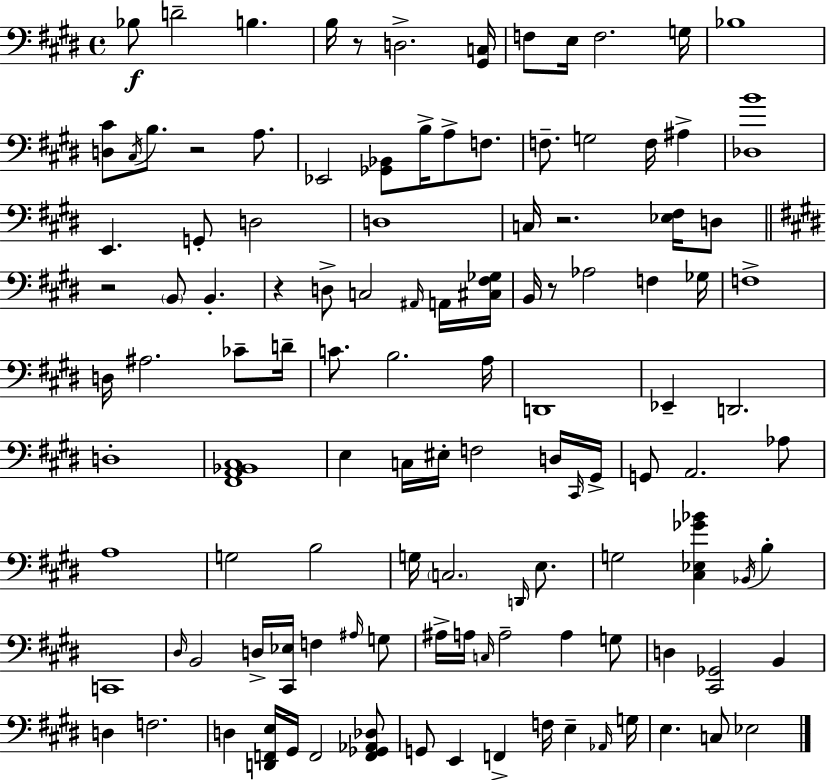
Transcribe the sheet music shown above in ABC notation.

X:1
T:
M:C
L:1/8
K:E clef=bass
!f!_B, !tenuto!=D4 =B,3 | B,/2 z !accent!=D,6 [G,,=C,]/2 | =F, E,/2 =F,6 =G,/2 | _B,8 |
[=D,C] {/C,/2} B,3/2 z4 A,3/2 | _E,,4 [_G,,_B,,] !accent!=B,/2 !accent!A, =F,3/2 | !tenuto!=F,3/2 =G,4 =F,/2 !accent!^A,2 | [_D,B]8 |
E,,3 .=G,, =D,4 | =D,8 | =C,/2 z6 [_E,F,]/2 =D, ||
K:E clef=bass
z4 B,, .B,,3 | z2 !accent!=D, =C,4 {^A,,/2} =A,,/2 [^C,F,_G,]/2 | B,,/2 z _A,4 =F,2 _G,/2 | !accent!=F,8 |
=D,/2 ^A,6 !tenuto!_C !tenuto!=D/2 | =C3/2 B,6 A,/2 | =D,,8 | !tenuto!_E,,2 =D,,6 |
.=D,8 | [F,,A,,_B,,C,]8 | E,2 =C,/2 .^E,/2 =F,4 =D,/2 {^C,,/2} !accent!G,,/2 | =G,, A,,6 _A, |
A,8 | =G,4 B,4 | =G,/2 =C,6 {=D,,/2} E,3/2 | =G,4 [C,_E,_G_B]2 {/_B,,/2} .=B,2 |
=C,,8 | {D,/2} B,,4 !accent!=D,/2 [C,,_E,]/2 =F,2 {^A,/2} =G, | !accent!^A,/2 =A,/2 {=C,/2} !tenuto!=A,4 =A,2 =G, | =D,2 [C,,_G,,]4 B,,2 |
=D,2 =F,6 | =D,2 [=D,,=F,,E,]/2 G,,/2 =F,,4 [=F,,_G,,_A,,_D,] | =G,, E,,2 !accent!=F,,2 =F,/2 !tenuto!E,2 {_A,,/2} =G,/2 | E,3 =C, _E,4 |]